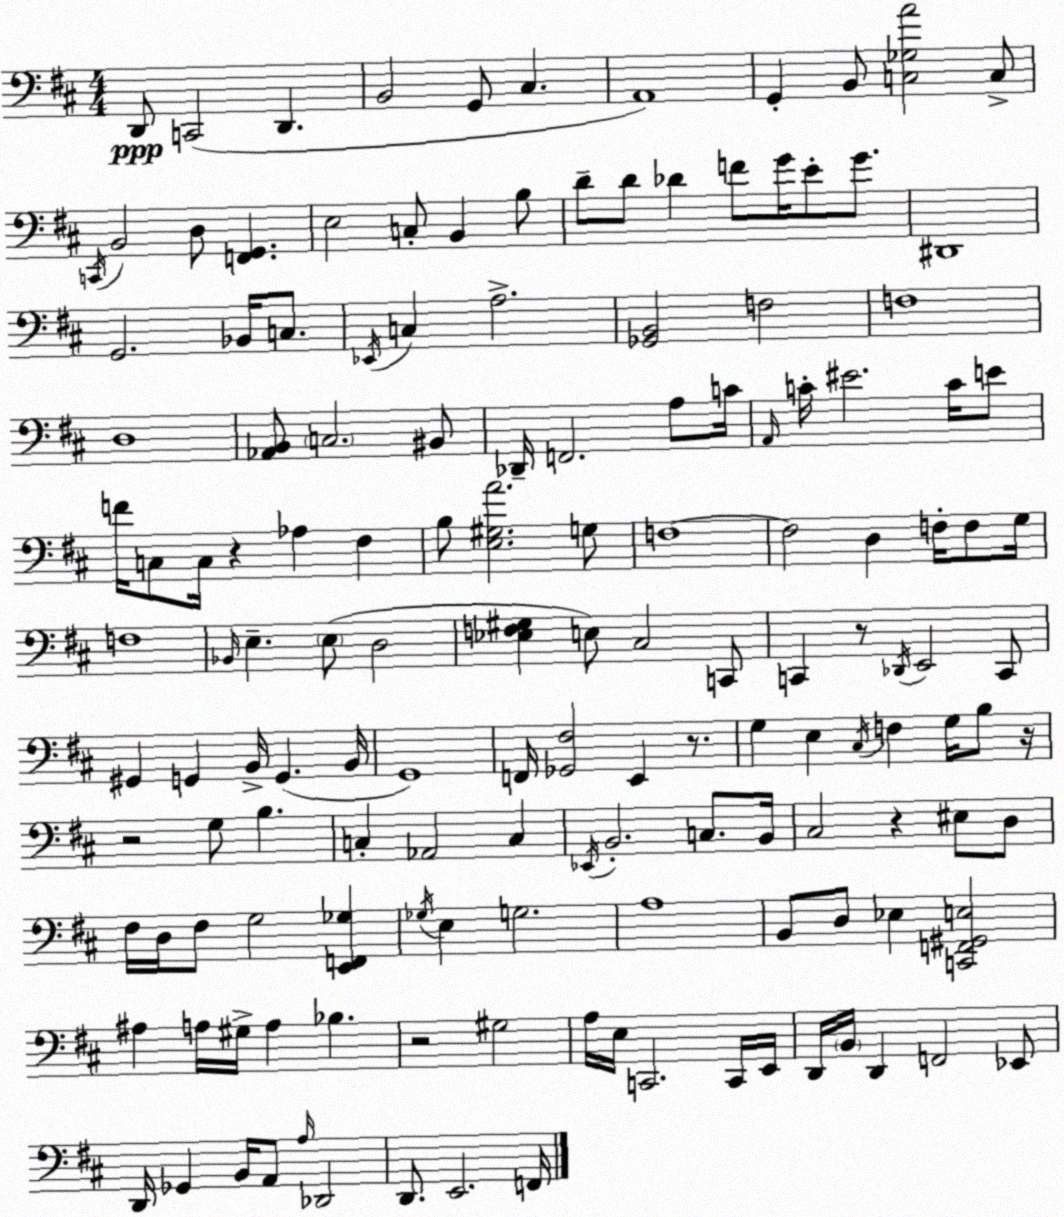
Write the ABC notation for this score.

X:1
T:
M:4/4
L:1/8
K:D clef=bass
!ppp!D,, (=C,,4 D,,3 | B,,4 G,, C,3 | A,,8) | .G,,2 B,, [=C,_G,A]4 !accent!=C, |
{/=C,,/2} B,,4 D, [=F,,G,,]3 | E,4 .=C, B,,2 B, | !tenuto!D D _D2 =F G/2 .E G3/2 | ^D,,8 |
G,,6 _B,,/2 =C,3/2 | {/_E,,/2} =C,2 !accent!A,6 | [_G,,B,,]4 =F,4 | =F,8 |
D,8 | [_A,,B,,] =C,6 ^B,, | !tenuto!_D,,/2 =F,,6 A, =C/2 | {A,,/2} .=C/2 ^E6 =C/2 =E |
=F/2 =C, =C,/2 z2 _A,2 ^F,2 | B, [E,^G,A]6 =G, | =F,8- | =F,4 D,2 .=F,/2 =F, G,/2 |
=F,8 | {_B,,/2} !tenuto!E,3 (E, D,4 | [_E,=F,^G,]2 =E,) C,4 =C,, | =C,,2 z {/_D,,/2} E,,4 =C,, |
^G,,2 =G,,2 !accent!B,,/2 (=G,,3 B,,/2 | G,,8) | =F,,/2 [_G,,^F,]4 E,,2 z3/2 | G,2 E,2 {/C,/2} =F,2 G,/2 B, z/2 |
z4 G, B,3 | .=C,2 _A,,4 =C,2 | {/_E,,/2} .B,,6 =C,3/2 B,,/2 | C,4 z2 ^E, D, |
F,/2 D,/2 F, G,4 [E,,=F,,_G,]2 | {/_G,/2} E,2 =G,6 | A,8 | B,, D, _E,2 [=C,,=F,,^G,,=E,]4 |
^A,2 =A,/2 !accent!^G,/2 =A,2 _B,3 | z4 ^G,4 | A,/2 E,/2 =C,,6 =C,,/2 E,,/2 | D,,/2 B,,/2 D,,2 =F,,4 _E,, |
D,,/2 _G,,2 B,,/2 A,, {A,/2} _D,,4 | D,,3/2 E,,6 =F,,/2 |]